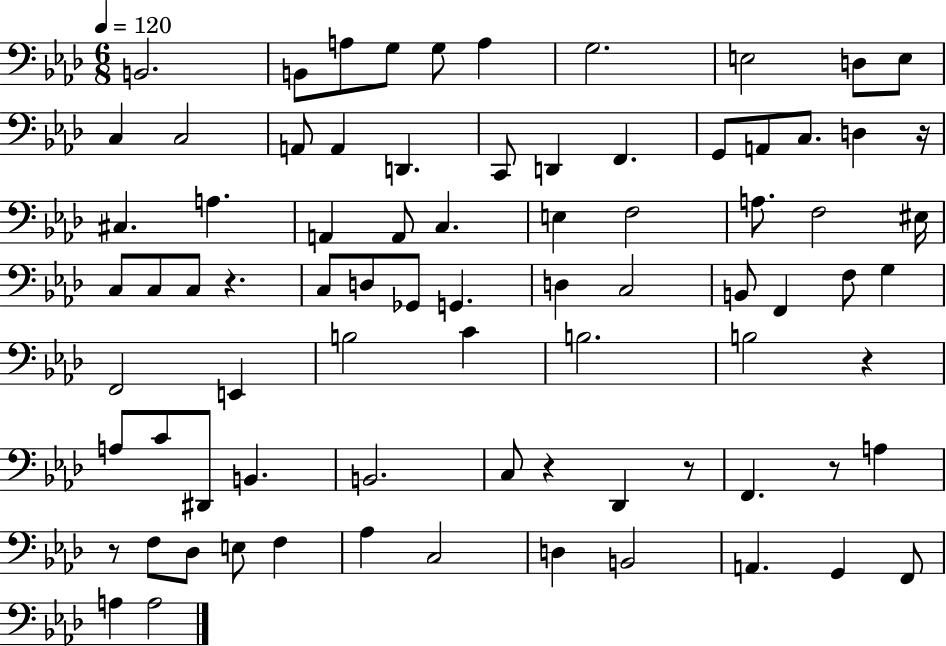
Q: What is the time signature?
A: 6/8